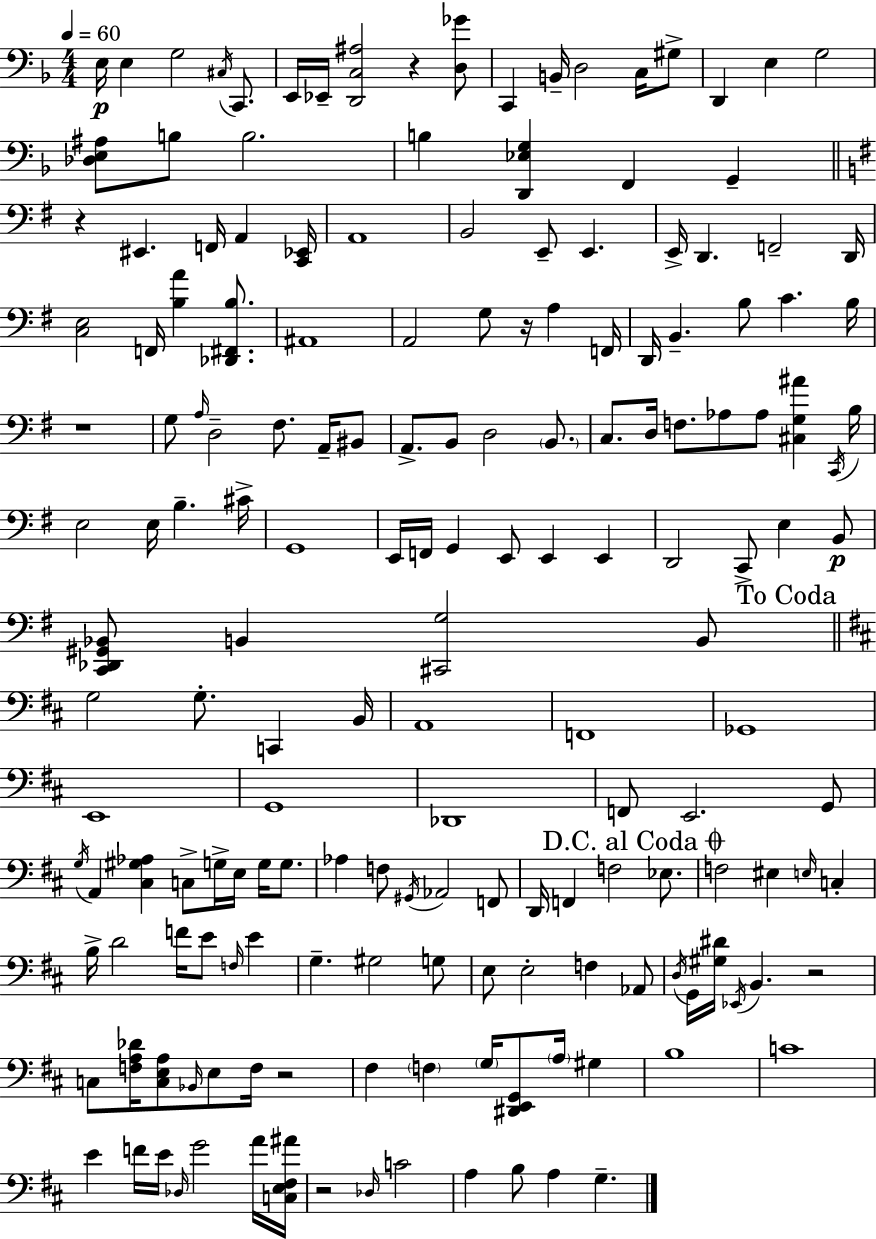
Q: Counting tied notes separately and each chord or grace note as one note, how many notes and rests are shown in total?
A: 173